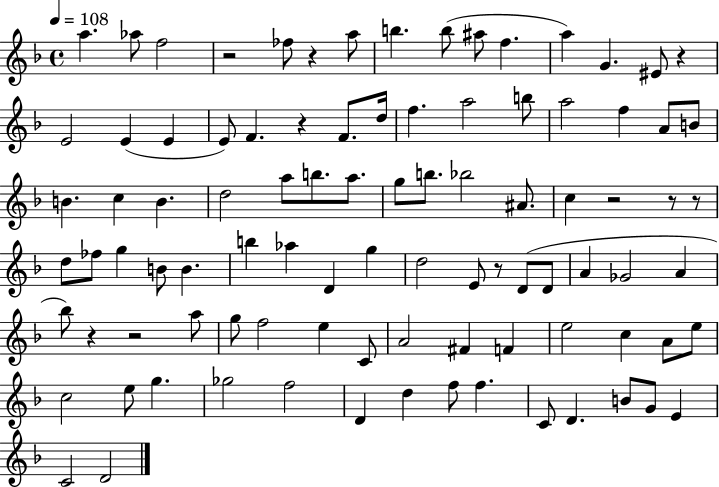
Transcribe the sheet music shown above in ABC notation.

X:1
T:
M:C
L:1/8
Q:1/4=108
K:F
a3 _a f4 | z4 _f z2 a | =b3 (=b ^a f3 | a2) G3 ^E z2 |
E4 (E2 E2 | E) F3 z2 F3/2 d/2 | f3 a4 =b | a4 f2 A =B |
=B3 c2 =B3 | d4 a =b3/2 a3/2 | g =b3/2 _b4 ^A3/2 | c2 z4 z z |
d _f g2 =B =B3 | =b2 _a2 D2 g2 | d4 E z (D D | A2 _G4 A2 |
b) z2 z4 a | g f4 e2 C | A4 ^F2 =F2 | e4 c2 A e |
c4 e g3 | _g4 f4 | D2 d2 f f3 | C D3 =B G E2 |
C4 D4 |]